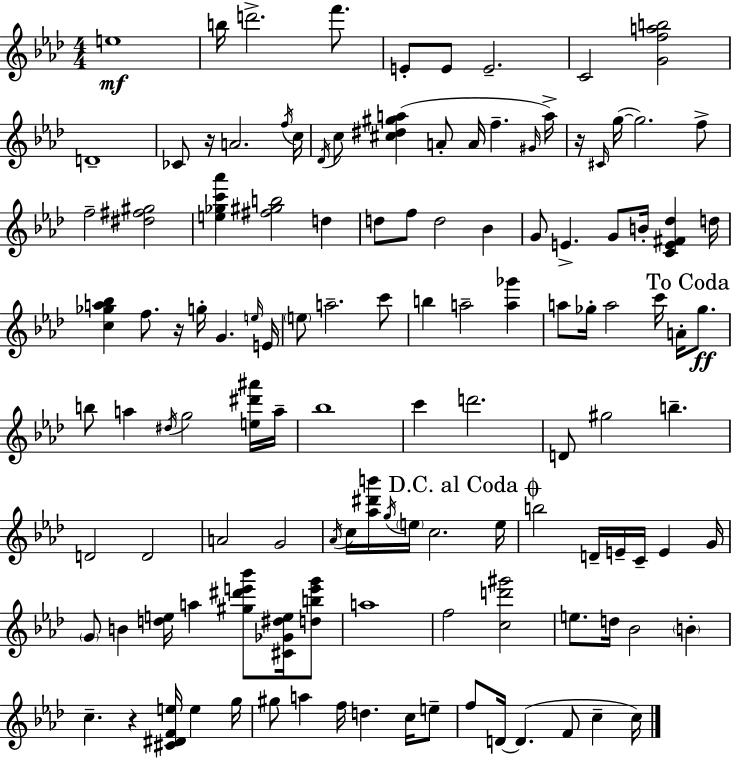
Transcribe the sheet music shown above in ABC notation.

X:1
T:
M:4/4
L:1/8
K:Fm
!mf!=e8 | =b/2 !accent!=d'6 f'3/2 | .=E =E !tenuto!=E6 | C4 [Gf=a=b]4 |
!tenuto!=D8 | _C z/2 =A6 {/f/2} =c/2 | {/D/2} c ([^c^d^g=a]2 .=A =A/2 !tenuto!f3 {^G/2} !accent!=a/2) | z/2 {^C/2} (g/2- g6) !accent!f |
!tenuto!f4 [^d^f^g]4 | [=e_gc'a']2 [^f^g=b]4 =d2 | =d f =d4 B2 | G !accent!=E3 G .=B/2 [C=E^Fd]2 =d/2 |
[c_g=ab]2 f3/2 z/2 .=g/2 =G3 {=e/2} =E/2 | =e !tenuto!=a6 c' | =b2 !tenuto!=a4 [=a_g']2 | =a ._g/2 =a4 c'/2 .=A/2 !ff!_g3/2 "^To Coda"|
=b =a2 {/^d/2} g4 [=e^d'^a']/2 !tenuto!=a/2 | b8 | c'2 =d'6 | =D ^g4 !tenuto!=b3 |
=D4 =D4 | =A4 G4 | {/A/2} c/2 [a^d'=b']/2 {/g/2} =e/2 c6 =e/2 "^D.C. al Coda"| !coda!=b4 !tenuto!=D/2 !tenuto!=E/2 !tenuto!C/2 =E2 G/2 |
G =B2 [=d=e]/2 =a2 [^g^d'=e'_b'] [^C_G^d=e]/2 [=d=b=e'=g'] | =a8 | f4 [c=d'^g']4 | =e3/2 =d/2 B4 .=B2 |
!tenuto!c3 z2 [^C^DF=e]/2 =e2 g/2 | ^g =a2 f/2 =d3 c/2 !tenuto!=e | f =D/2- (=D3 F !tenuto!c2 c/2) |]